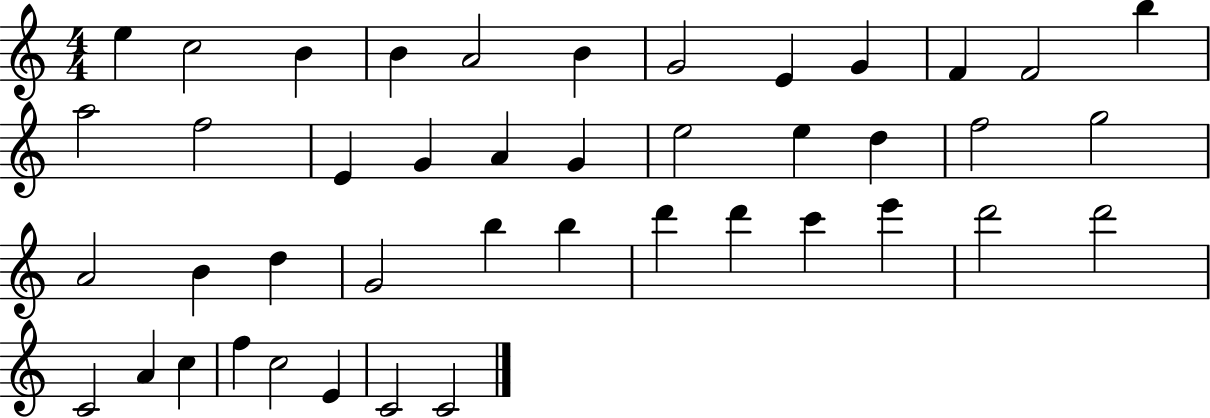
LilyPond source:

{
  \clef treble
  \numericTimeSignature
  \time 4/4
  \key c \major
  e''4 c''2 b'4 | b'4 a'2 b'4 | g'2 e'4 g'4 | f'4 f'2 b''4 | \break a''2 f''2 | e'4 g'4 a'4 g'4 | e''2 e''4 d''4 | f''2 g''2 | \break a'2 b'4 d''4 | g'2 b''4 b''4 | d'''4 d'''4 c'''4 e'''4 | d'''2 d'''2 | \break c'2 a'4 c''4 | f''4 c''2 e'4 | c'2 c'2 | \bar "|."
}